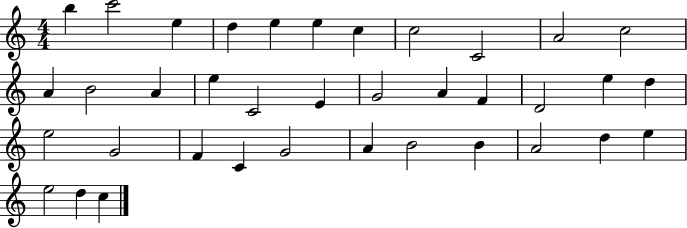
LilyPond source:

{
  \clef treble
  \numericTimeSignature
  \time 4/4
  \key c \major
  b''4 c'''2 e''4 | d''4 e''4 e''4 c''4 | c''2 c'2 | a'2 c''2 | \break a'4 b'2 a'4 | e''4 c'2 e'4 | g'2 a'4 f'4 | d'2 e''4 d''4 | \break e''2 g'2 | f'4 c'4 g'2 | a'4 b'2 b'4 | a'2 d''4 e''4 | \break e''2 d''4 c''4 | \bar "|."
}